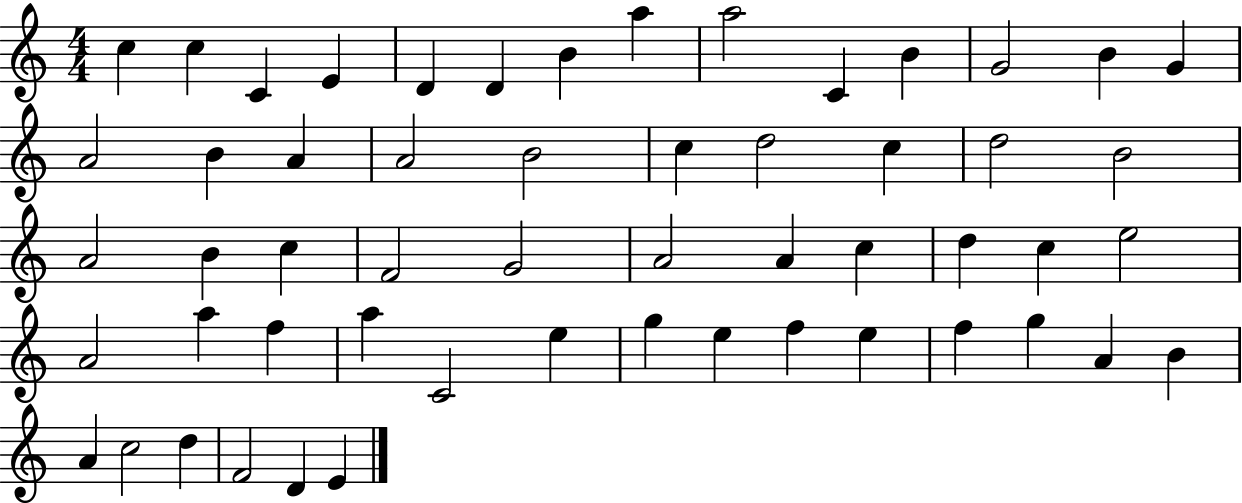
C5/q C5/q C4/q E4/q D4/q D4/q B4/q A5/q A5/h C4/q B4/q G4/h B4/q G4/q A4/h B4/q A4/q A4/h B4/h C5/q D5/h C5/q D5/h B4/h A4/h B4/q C5/q F4/h G4/h A4/h A4/q C5/q D5/q C5/q E5/h A4/h A5/q F5/q A5/q C4/h E5/q G5/q E5/q F5/q E5/q F5/q G5/q A4/q B4/q A4/q C5/h D5/q F4/h D4/q E4/q